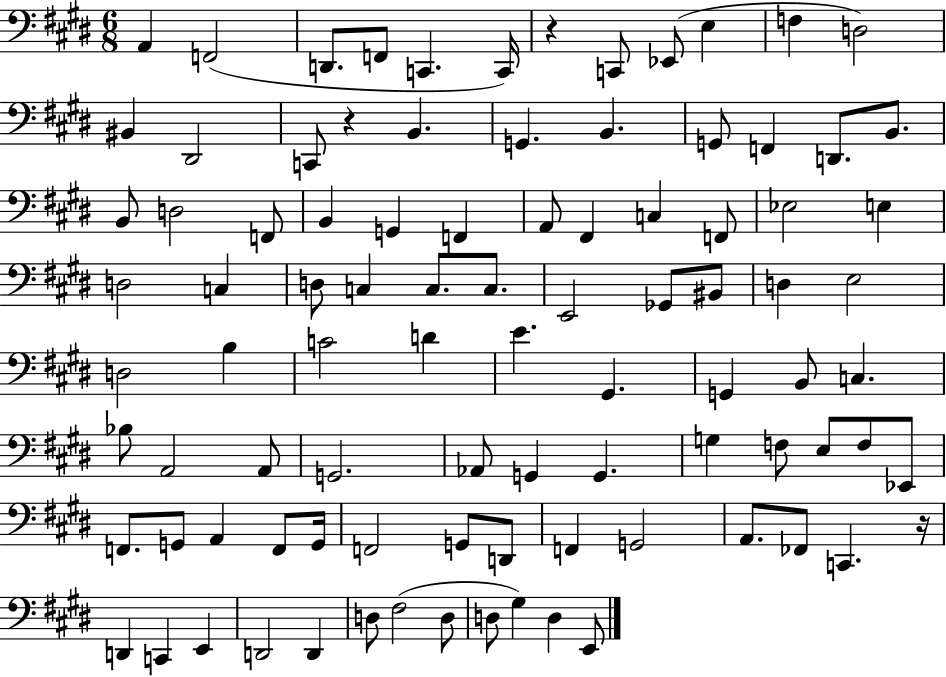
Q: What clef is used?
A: bass